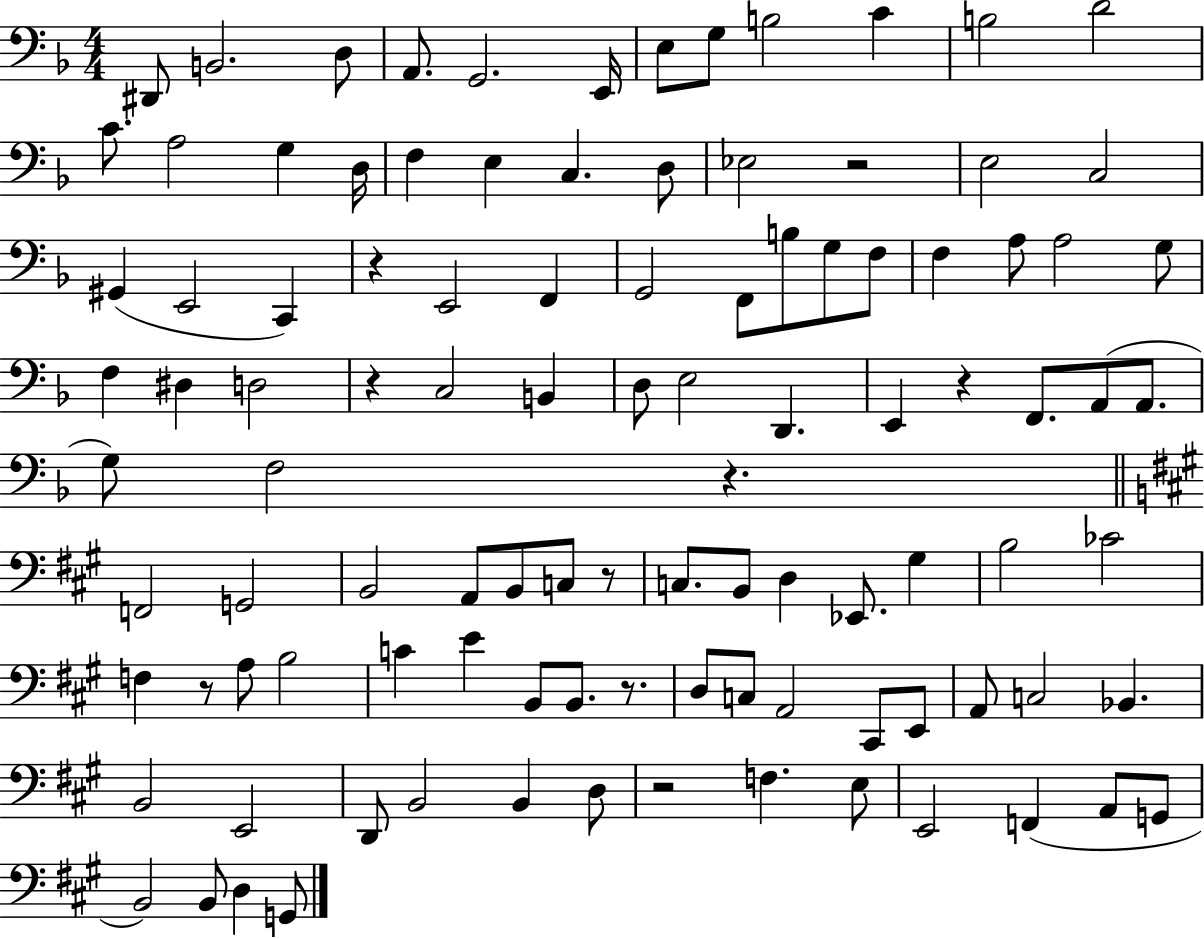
{
  \clef bass
  \numericTimeSignature
  \time 4/4
  \key f \major
  dis,8 b,2. d8 | a,8. g,2. e,16 | e8 g8 b2 c'4 | b2 d'2 | \break c'8. a2 g4 d16 | f4 e4 c4. d8 | ees2 r2 | e2 c2 | \break gis,4( e,2 c,4) | r4 e,2 f,4 | g,2 f,8 b8 g8 f8 | f4 a8 a2 g8 | \break f4 dis4 d2 | r4 c2 b,4 | d8 e2 d,4. | e,4 r4 f,8. a,8( a,8. | \break g8) f2 r4. | \bar "||" \break \key a \major f,2 g,2 | b,2 a,8 b,8 c8 r8 | c8. b,8 d4 ees,8. gis4 | b2 ces'2 | \break f4 r8 a8 b2 | c'4 e'4 b,8 b,8. r8. | d8 c8 a,2 cis,8 e,8 | a,8 c2 bes,4. | \break b,2 e,2 | d,8 b,2 b,4 d8 | r2 f4. e8 | e,2 f,4( a,8 g,8 | \break b,2) b,8 d4 g,8 | \bar "|."
}